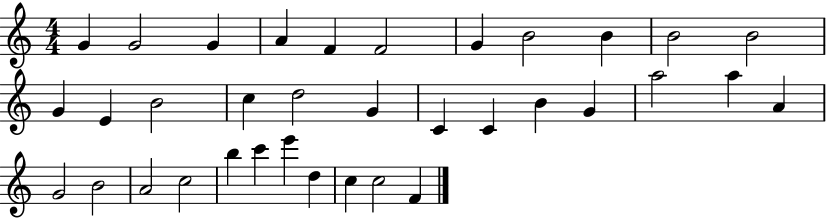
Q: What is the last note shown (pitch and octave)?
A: F4